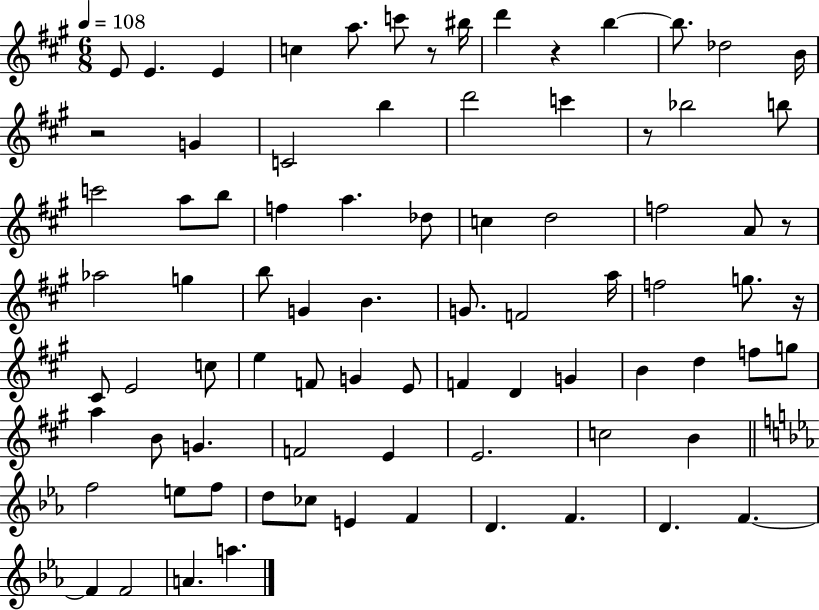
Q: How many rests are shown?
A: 6